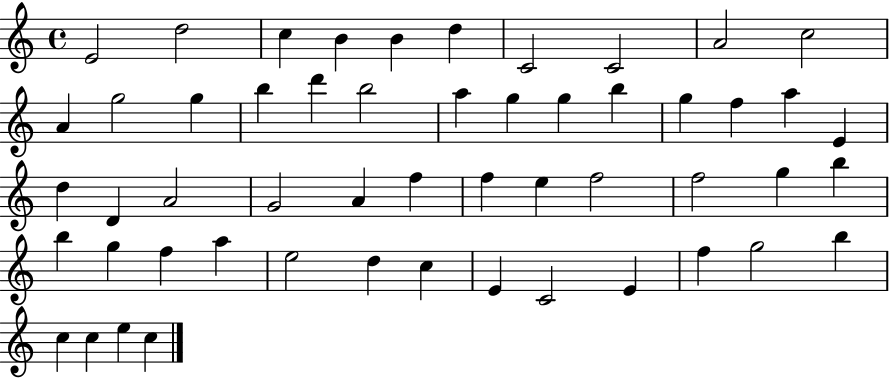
{
  \clef treble
  \time 4/4
  \defaultTimeSignature
  \key c \major
  e'2 d''2 | c''4 b'4 b'4 d''4 | c'2 c'2 | a'2 c''2 | \break a'4 g''2 g''4 | b''4 d'''4 b''2 | a''4 g''4 g''4 b''4 | g''4 f''4 a''4 e'4 | \break d''4 d'4 a'2 | g'2 a'4 f''4 | f''4 e''4 f''2 | f''2 g''4 b''4 | \break b''4 g''4 f''4 a''4 | e''2 d''4 c''4 | e'4 c'2 e'4 | f''4 g''2 b''4 | \break c''4 c''4 e''4 c''4 | \bar "|."
}